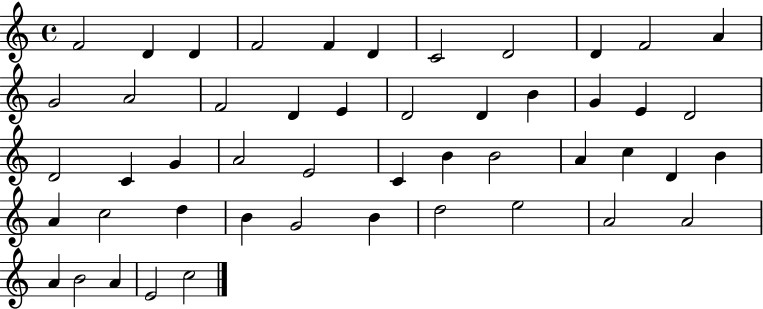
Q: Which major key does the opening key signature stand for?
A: C major